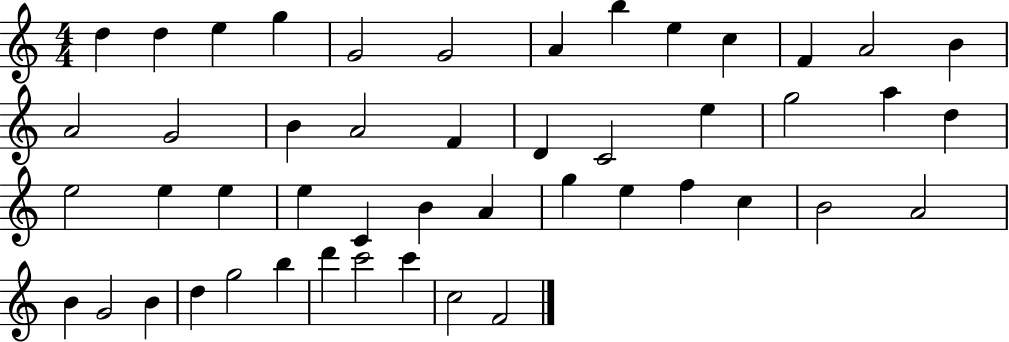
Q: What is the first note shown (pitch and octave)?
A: D5